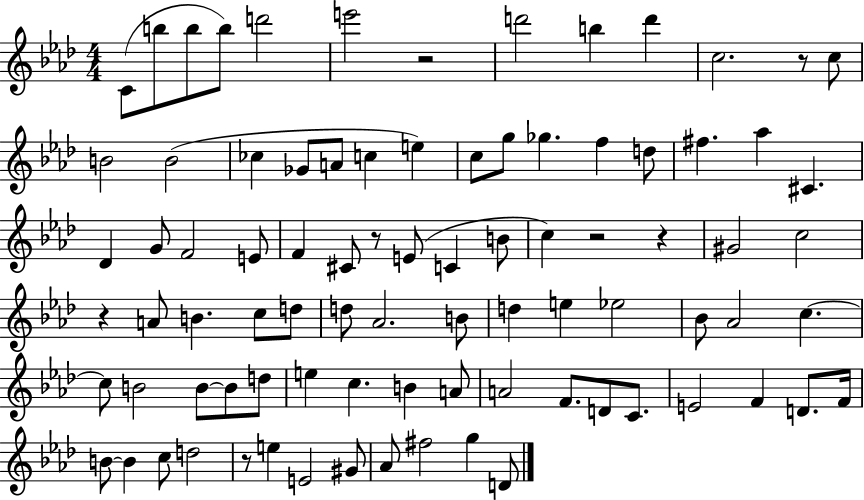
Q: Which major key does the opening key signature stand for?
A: Ab major